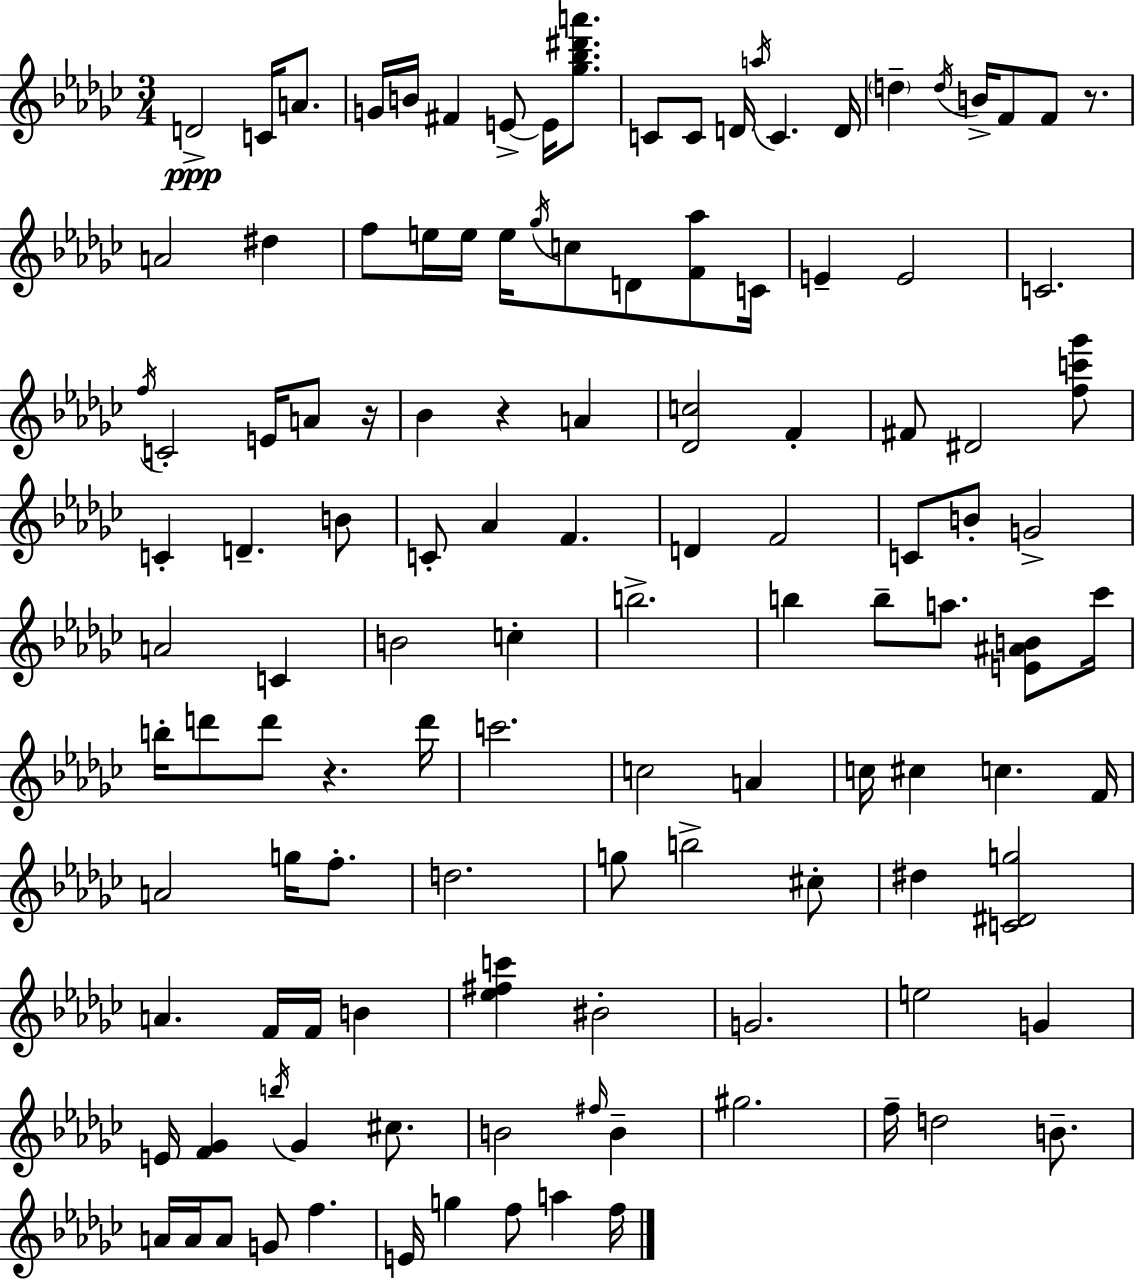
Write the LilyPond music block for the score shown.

{
  \clef treble
  \numericTimeSignature
  \time 3/4
  \key ees \minor
  d'2->\ppp c'16 a'8. | g'16 b'16 fis'4 e'8->~ e'16 <ges'' bes'' dis''' a'''>8. | c'8 c'8 d'16 \acciaccatura { a''16 } c'4. d'16 | \parenthesize d''4-- \acciaccatura { d''16 } b'16-> f'8 f'8 r8. | \break a'2 dis''4 | f''8 e''16 e''16 e''16 \acciaccatura { ges''16 } c''8 d'8 <f' aes''>8 c'16 | e'4-- e'2 | c'2. | \break \acciaccatura { f''16 } c'2-. e'16 a'8 r16 | bes'4 r4 a'4 | <des' c''>2 f'4-. | fis'8 dis'2 <f'' c''' ges'''>8 | \break c'4-. d'4.-- b'8 | c'8-. aes'4 f'4. | d'4 f'2 | c'8 b'8-. g'2-> | \break a'2 c'4 | b'2 c''4-. | b''2.-> | b''4 b''8-- a''8. <e' ais' b'>8 ces'''16 | \break b''16-. d'''8 d'''8 r4. d'''16 | c'''2. | c''2 a'4 | c''16 cis''4 c''4. f'16 | \break a'2 g''16 f''8.-. | d''2. | g''8 b''2-> cis''8-. | dis''4 <c' dis' g''>2 | \break a'4. f'16 f'16 b'4 | <ees'' fis'' c'''>4 bis'2-. | g'2. | e''2 g'4 | \break e'16 <f' ges'>4 \acciaccatura { b''16 } ges'4 cis''8. | b'2 \grace { fis''16 } b'4-- | gis''2. | f''16-- d''2 b'8.-- | \break a'16 a'16 a'8 g'8 f''4. | e'16 g''4 f''8 a''4 f''16 | \bar "|."
}